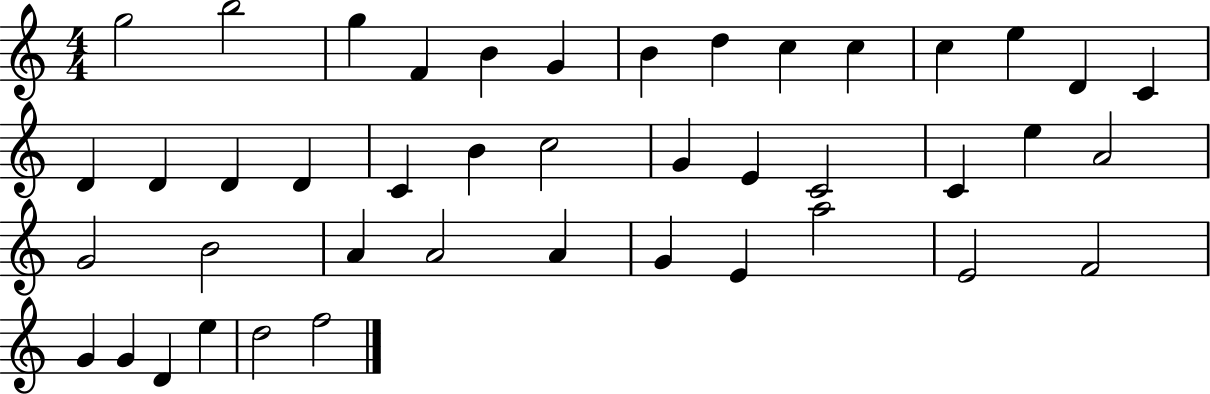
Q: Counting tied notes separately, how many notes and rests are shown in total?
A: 43